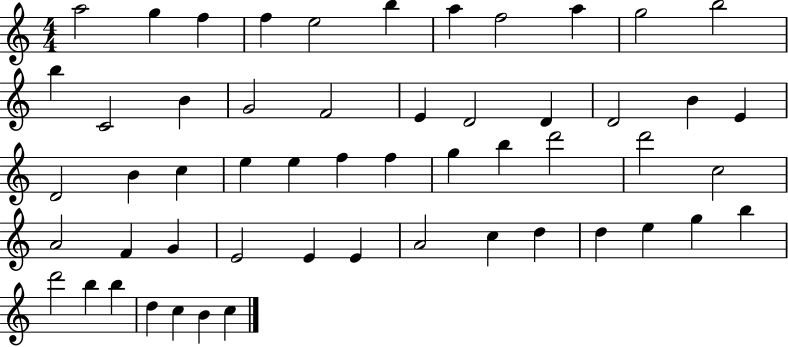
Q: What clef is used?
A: treble